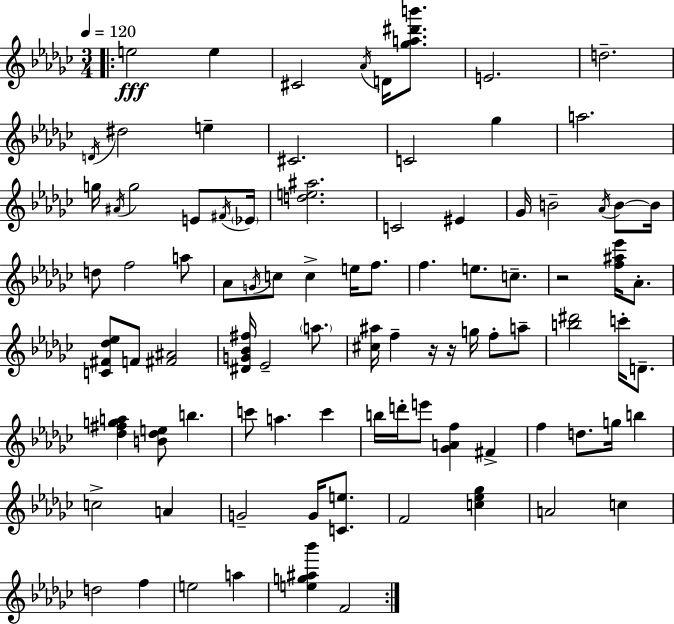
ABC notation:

X:1
T:
M:3/4
L:1/8
Q:1/4=120
K:Ebm
|: !fff!=e4 =e2 | ^C4 {/A/2} =D/2 [g=a^d'=b']3/2 | =E6 | !tenuto!=d6 |
{/=D/2} ^d4 !tenuto!=e2 | ^C6 | =C4 g2 | =a6 |
=g/2 {/^A/2} =g4 =E {/^F/2} _E/2 | [=d=e^a]6 | =C4 ^E2 | G/2 !tenuto!=B4 {/A/2} =B- =B/2 |
=d f4 =a | A {/=G/2} =c !accent!=c2 =e/2 f3/2 | f3 =e3/2 !tenuto!=c3/2 | z4 [f^ae']/2 ._A3/2 |
[=C^Fde] =F [^F^A]4 | [^D=GB^f]/2 !tenuto!E4 =a3/2 | [^c^a]/2 !tenuto!f2 z/2 z/2 =g/2 .f !tenuto!=a | [=b^d']4 .=c'/2 !tenuto!=D3/2 |
[d^f=g=a]2 [=Bd=e] =b3 | =c' =a3 =c'2 | =b/2 .=d'/2 =e' [G=Af]2 !accent!^F2 | f2 =d3/2 =g/2 =b2 |
!accent!=c4 =A2 | !tenuto!=G4 =G/2 [=C=e]3/2 | F4 [=ceg]2 | =A4 =c2 |
=d4 f2 | =e4 =a2 | [=e=g^ab']2 F4 :|